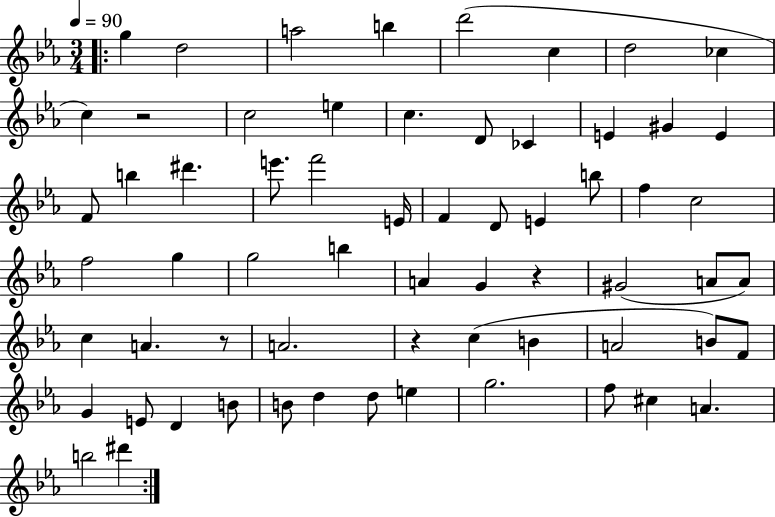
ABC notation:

X:1
T:
M:3/4
L:1/8
Q:1/4=90
K:Eb
|: g2 d4 | =a4 =b2 | (d'4 c2 | d4 _c2 |
c2) z4 | c4 =e2 | c3 D _C2 | =E2 ^G2 =E2 |
F =b2 ^d'3 | =e'3/2 f'4 =E/2 | F2 D =E2 =b | f2 c4 |
f4 g2 | g4 =b2 | =A2 G2 z2 | (^G4 =A =A) |
c2 =A3 z | =A6 | z2 (c2 =B2 | =A4 =B) F |
G2 =E D2 =B | =B d2 d =e2 | g6 | f ^c2 =A3 |
=b4 ^d'2 :|